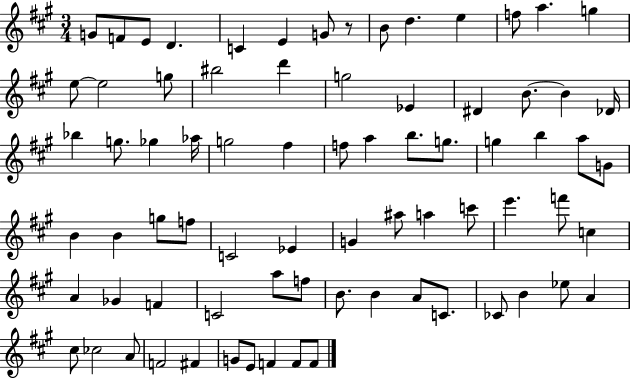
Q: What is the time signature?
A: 3/4